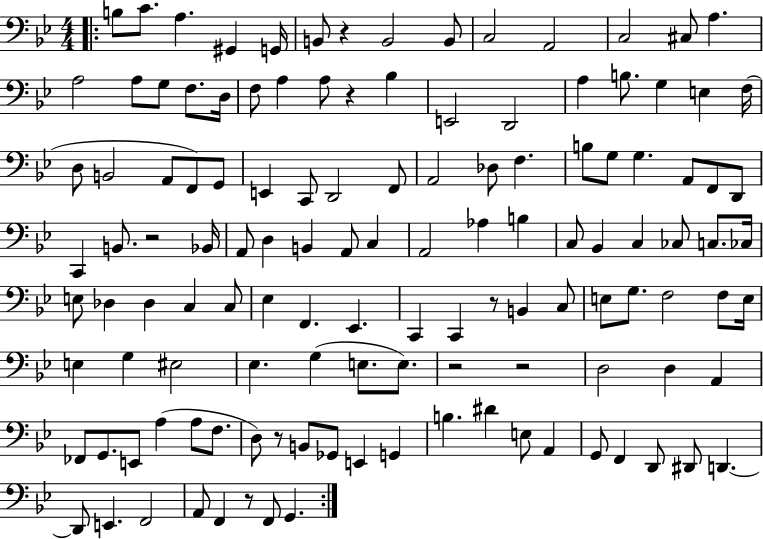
{
  \clef bass
  \numericTimeSignature
  \time 4/4
  \key bes \major
  \repeat volta 2 { \bar ".|:" b8 c'8. a4. gis,4 g,16 | b,8 r4 b,2 b,8 | c2 a,2 | c2 cis8 a4. | \break a2 a8 g8 f8. d16 | f8 a4 a8 r4 bes4 | e,2 d,2 | a4 b8. g4 e4 f16( | \break d8 b,2 a,8 f,8) g,8 | e,4 c,8 d,2 f,8 | a,2 des8 f4. | b8 g8 g4. a,8 f,8 d,8 | \break c,4 b,8. r2 bes,16 | a,8 d4 b,4 a,8 c4 | a,2 aes4 b4 | c8 bes,4 c4 ces8 c8. ces16 | \break e8 des4 des4 c4 c8 | ees4 f,4. ees,4. | c,4 c,4 r8 b,4 c8 | e8 g8. f2 f8 e16 | \break e4 g4 eis2 | ees4. g4( e8. e8.) | r2 r2 | d2 d4 a,4 | \break fes,8 g,8. e,8 a4( a8 f8. | d8) r8 b,8 ges,8 e,4 g,4 | b4. dis'4 e8 a,4 | g,8 f,4 d,8 dis,8 d,4.~ | \break d,8 e,4. f,2 | a,8 f,4 r8 f,8 g,4. | }
}